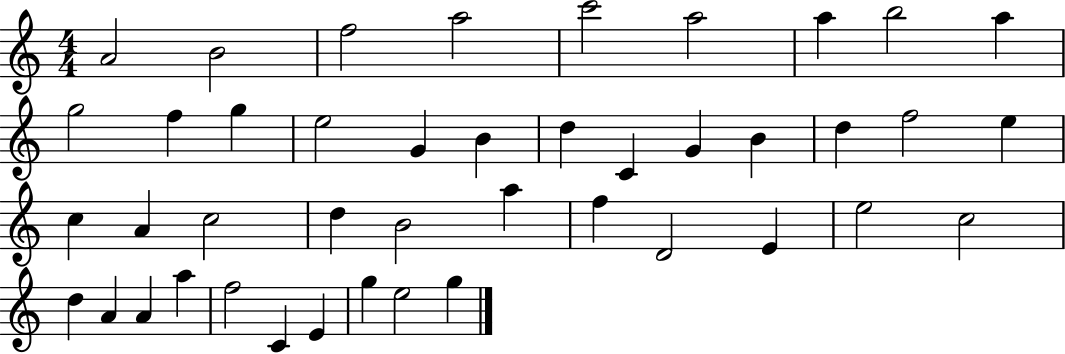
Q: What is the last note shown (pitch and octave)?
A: G5